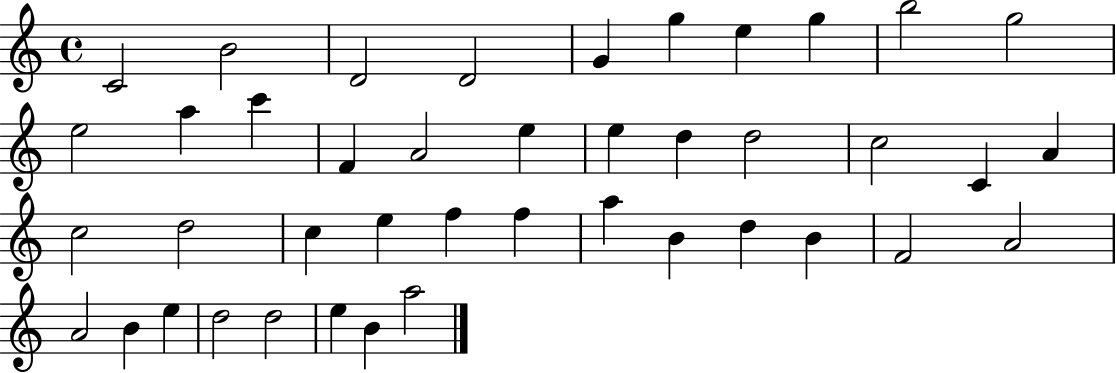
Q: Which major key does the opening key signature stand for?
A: C major